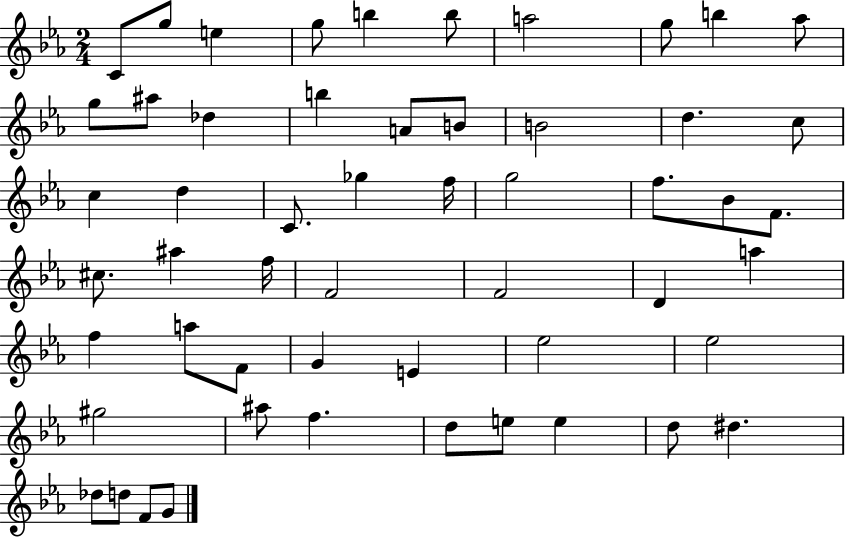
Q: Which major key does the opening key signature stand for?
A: Eb major